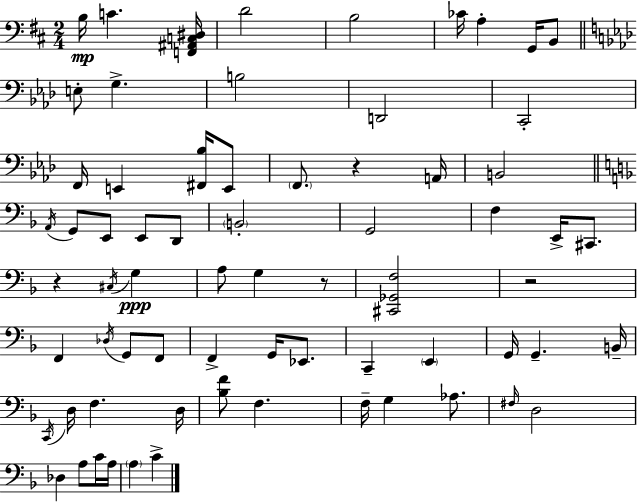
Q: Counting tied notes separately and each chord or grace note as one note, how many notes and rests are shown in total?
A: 69